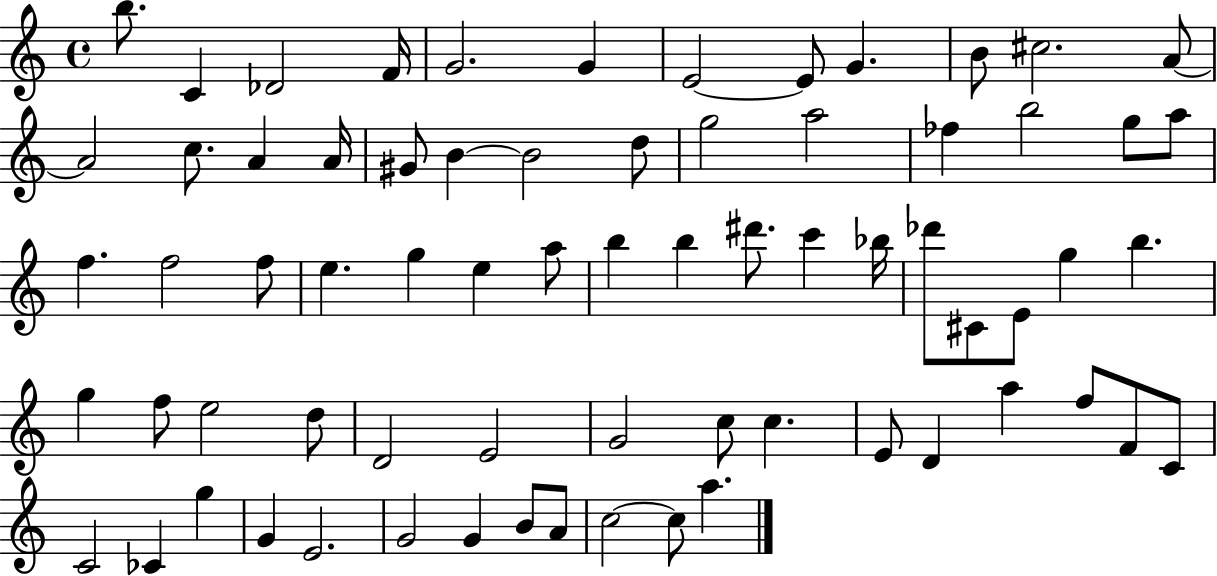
{
  \clef treble
  \time 4/4
  \defaultTimeSignature
  \key c \major
  b''8. c'4 des'2 f'16 | g'2. g'4 | e'2~ e'8 g'4. | b'8 cis''2. a'8~ | \break a'2 c''8. a'4 a'16 | gis'8 b'4~ b'2 d''8 | g''2 a''2 | fes''4 b''2 g''8 a''8 | \break f''4. f''2 f''8 | e''4. g''4 e''4 a''8 | b''4 b''4 dis'''8. c'''4 bes''16 | des'''8 cis'8 e'8 g''4 b''4. | \break g''4 f''8 e''2 d''8 | d'2 e'2 | g'2 c''8 c''4. | e'8 d'4 a''4 f''8 f'8 c'8 | \break c'2 ces'4 g''4 | g'4 e'2. | g'2 g'4 b'8 a'8 | c''2~ c''8 a''4. | \break \bar "|."
}